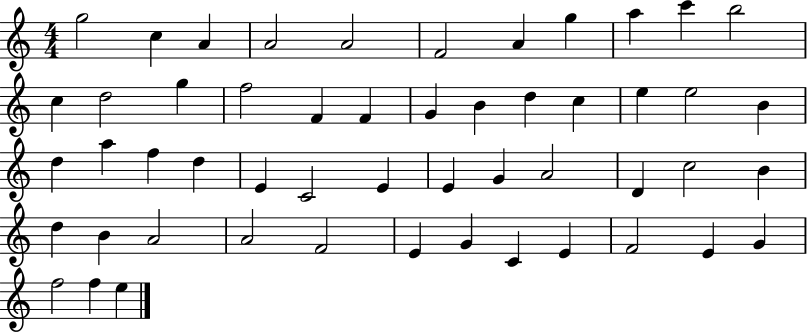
{
  \clef treble
  \numericTimeSignature
  \time 4/4
  \key c \major
  g''2 c''4 a'4 | a'2 a'2 | f'2 a'4 g''4 | a''4 c'''4 b''2 | \break c''4 d''2 g''4 | f''2 f'4 f'4 | g'4 b'4 d''4 c''4 | e''4 e''2 b'4 | \break d''4 a''4 f''4 d''4 | e'4 c'2 e'4 | e'4 g'4 a'2 | d'4 c''2 b'4 | \break d''4 b'4 a'2 | a'2 f'2 | e'4 g'4 c'4 e'4 | f'2 e'4 g'4 | \break f''2 f''4 e''4 | \bar "|."
}